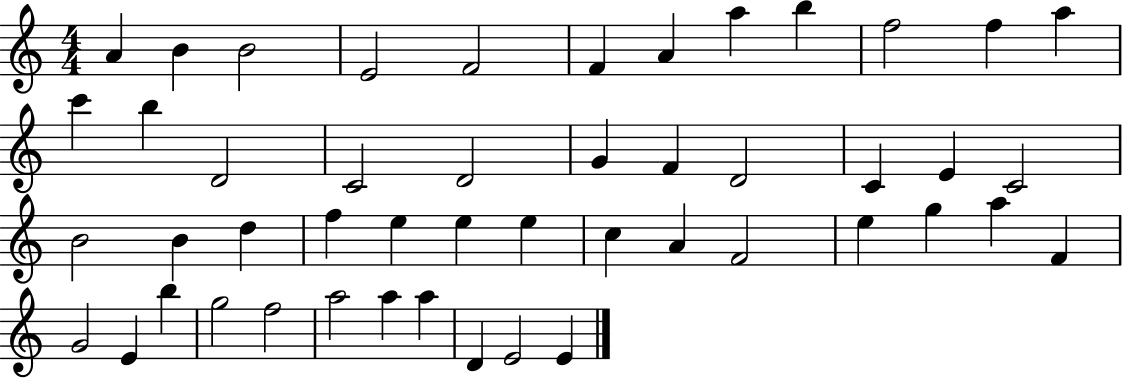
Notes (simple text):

A4/q B4/q B4/h E4/h F4/h F4/q A4/q A5/q B5/q F5/h F5/q A5/q C6/q B5/q D4/h C4/h D4/h G4/q F4/q D4/h C4/q E4/q C4/h B4/h B4/q D5/q F5/q E5/q E5/q E5/q C5/q A4/q F4/h E5/q G5/q A5/q F4/q G4/h E4/q B5/q G5/h F5/h A5/h A5/q A5/q D4/q E4/h E4/q